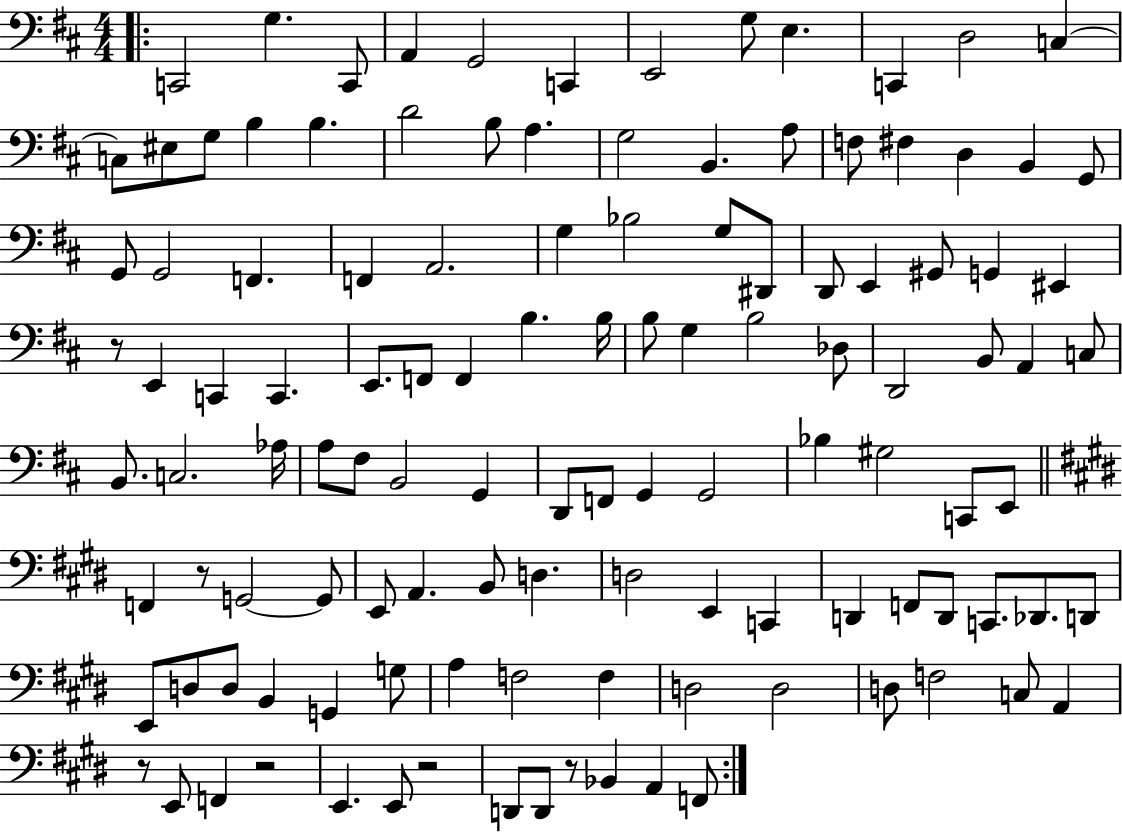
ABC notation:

X:1
T:
M:4/4
L:1/8
K:D clef=bass
|: =C,,4 G,3 =C,, | A,,2 G,,4 =C,,2 | E,,4 G, E,3 | =C,,2 D,4 =C,2- |
=C, ^E, G, B,2 B,3 | D4 B, A,3 | G,4 B,,3 A, | =F, ^F,2 D,2 B,,2 G,, |
G,, G,,4 =F,,3 | =F,,2 A,,6 | G,2 _B,4 G, ^D,, | D,, E,,2 ^G,, =G,,2 ^E,,2 |
z E,,2 =C,,2 =C,,3 | E,,3/2 =F,, =F,,2 B,3 B,/2 | B, G,2 B,4 _D, | D,,4 B,, A,,2 =C, |
B,,3/2 =C,6 _A,/2 | A, F, B,,4 G,,2 | D,, =F,, G,,2 G,,4 | _B,2 ^G,4 =C,, E,, ||
K:E clef=bass
=F,,2 z =G,,4- =G,, | E,, A,,3 B,, =D,3 | =D,4 E,,2 =C,,2 | =D,,2 =F,, =D,, =C,,3/2 _D,,3/2 =D,, |
E,, =D, =D, B,,2 =G,,2 =G, | A,2 =F,4 =F,2 | =D,4 =D,4 | =D, =F,4 =C, A,,2 |
z E,, =F,,2 z4 | E,,3 E,, z4 | =D,, =D,, z _B,,2 A,,2 =F,, :|